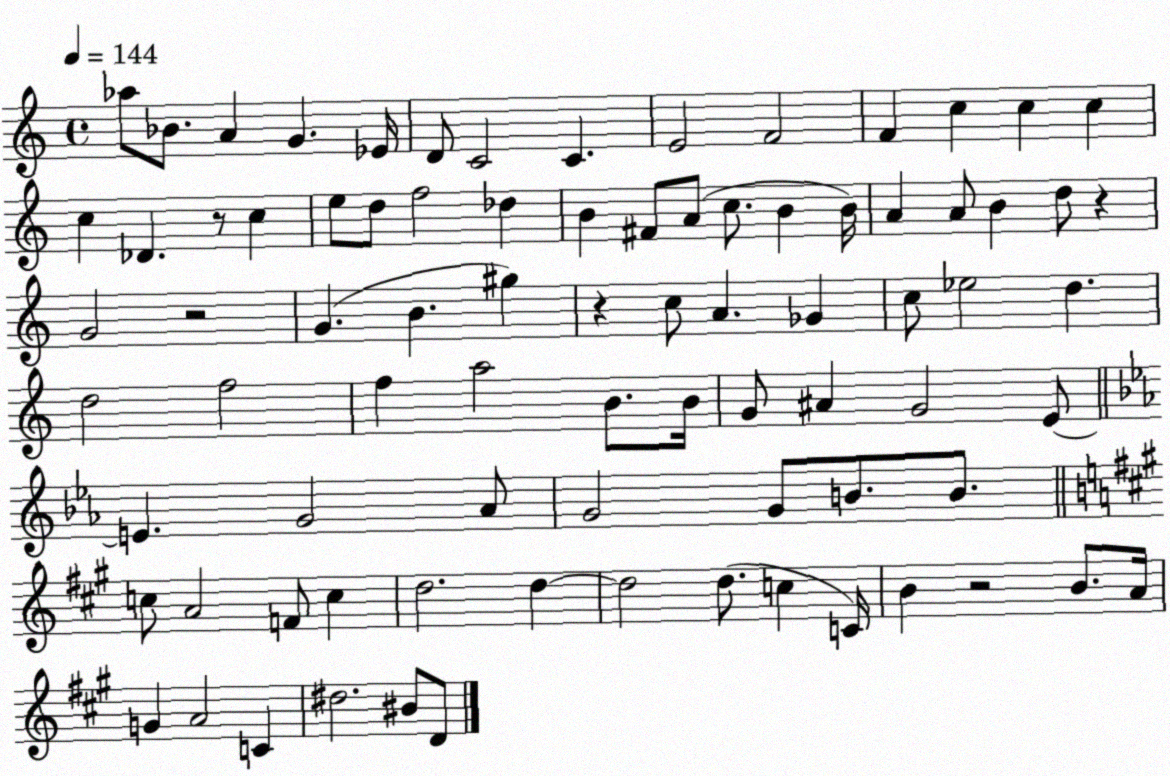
X:1
T:
M:C
L:1/8
Q:1/4=144
K:C
_a _B3/2 =A2 G3 _E/2 | D C4 C3 | E4 F4 | F2 c2 c2 c2 |
c2 _D3 z c2 | e d f4 _d2 | B2 ^F (A c3/2 B2 B/2) | A2 A B2 d z2 |
G4 z4 | (G3 B3 ^g2) | z2 c A3 _G2 | c _e4 d3 |
d4 f4 | f2 a4 B3/2 B/2 | G ^A2 G4 E- ||
K:Cm
=E3 G4 A | G4 G =B3/2 =B3/2 ||
K:A
=c A4 =F =c2 | d6 d2- | d4 (d3/2 =c2 =C/2) | B2 z4 B3/2 A/2 |
=G2 A4 =C2 | ^d6 ^B =D |]